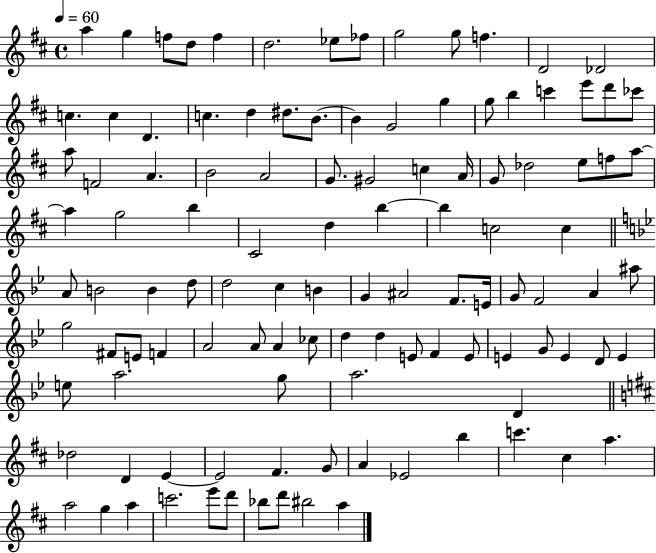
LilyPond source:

{
  \clef treble
  \time 4/4
  \defaultTimeSignature
  \key d \major
  \tempo 4 = 60
  a''4 g''4 f''8 d''8 f''4 | d''2. ees''8 fes''8 | g''2 g''8 f''4. | d'2 des'2 | \break c''4. c''4 d'4. | c''4. d''4 dis''8. b'8.~ | b'4 g'2 g''4 | g''8 b''4 c'''4 e'''8 d'''8 ces'''8 | \break a''8 f'2 a'4. | b'2 a'2 | g'8. gis'2 c''4 a'16 | g'8 des''2 e''8 f''8 a''8~ | \break a''4 g''2 b''4 | cis'2 d''4 b''4~ | b''4 c''2 c''4 | \bar "||" \break \key bes \major a'8 b'2 b'4 d''8 | d''2 c''4 b'4 | g'4 ais'2 f'8. e'16 | g'8 f'2 a'4 ais''8 | \break g''2 fis'8 e'8 f'4 | a'2 a'8 a'4 ces''8 | d''4 d''4 e'8 f'4 e'8 | e'4 g'8 e'4 d'8 e'4 | \break e''8 a''2. g''8 | a''2. d'4 | \bar "||" \break \key b \minor des''2 d'4 e'4~ | e'2 fis'4. g'8 | a'4 ees'2 b''4 | c'''4. cis''4 a''4. | \break a''2 g''4 a''4 | c'''2. e'''8 d'''8 | bes''8 d'''8 bis''2 a''4 | \bar "|."
}